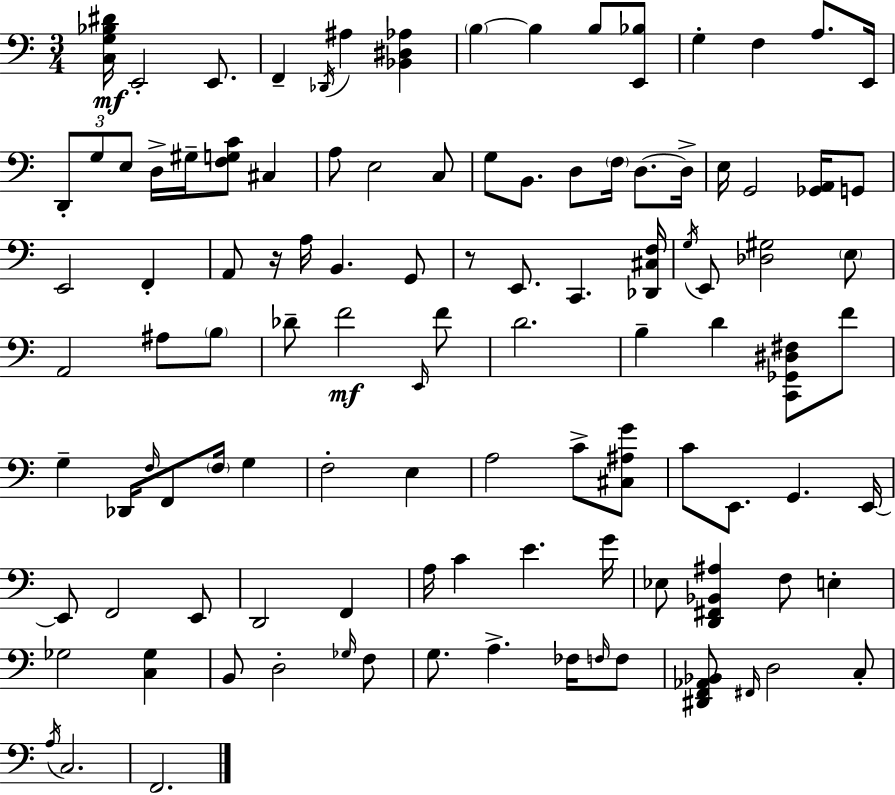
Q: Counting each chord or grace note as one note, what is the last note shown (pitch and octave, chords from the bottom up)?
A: F2